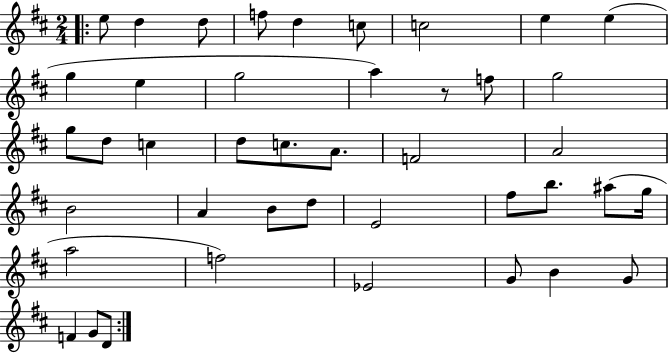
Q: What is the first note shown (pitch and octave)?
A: E5